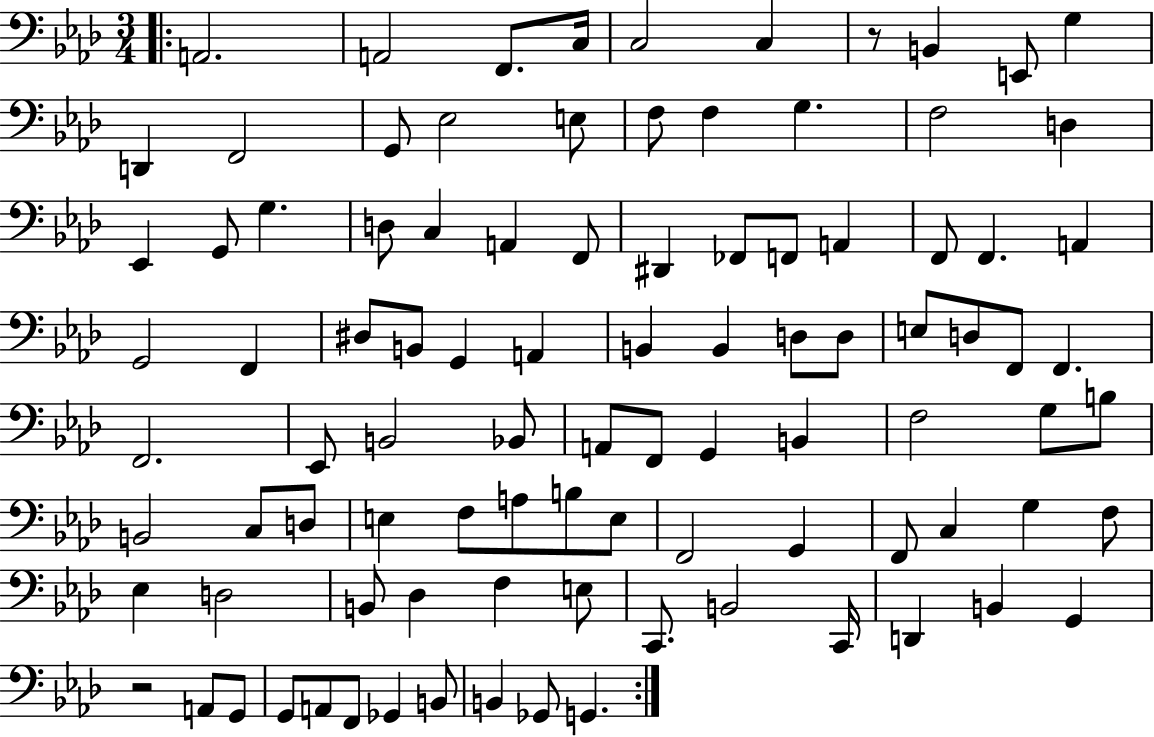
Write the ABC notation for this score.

X:1
T:
M:3/4
L:1/8
K:Ab clef=bass
|: =A,,6 | =A,,4 F,,3/2 C,/2 | C,4 C,2 | z =B,,2 =E,, G,2 |
=D,,2 F,,4 | G,, E,4 =E, | F, F,2 G,3 | F,4 =D,2 |
E,,2 G,, G,3 | =D, C,2 =A,,2 F,, | ^D,,2 _F,, =F,, =A,,2 | F,, F,,3 =A,,2 |
G,,4 F,,2 | ^D, =B,, G,,2 =A,,2 | =B,,2 =B,,2 =D, =D, | =E, =D, F,, F,,3 |
F,,6 | E,, =B,,4 _B,, | =A,, F,, G,,2 =B,,2 | F,4 G, =B, |
=B,,4 C, =D, | =E,2 F, =A, =B, =E, | F,,4 G,,2 | F,, C,2 G,2 F, |
E,2 =D,4 | =B,, D,2 F,2 =E, | C,,3/2 =B,,4 C,,/2 | =D,,2 =B,,2 G,,2 |
z4 =A,, G,, | G,, =A,, F,, _G,,2 =B,, | =B,,2 _G,, =G,,3 :|